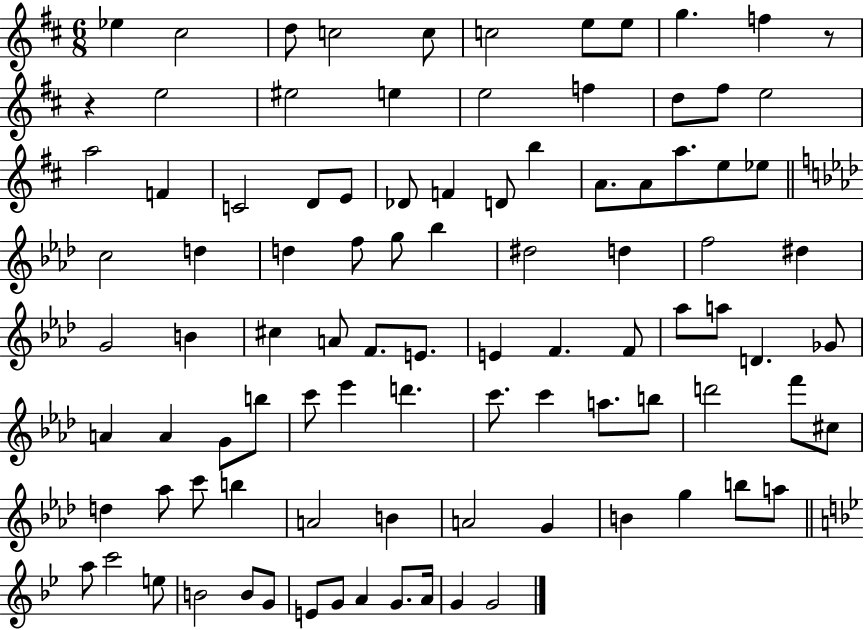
X:1
T:
M:6/8
L:1/8
K:D
_e2 c4 | d =c4 =c | =c4 e e | g3 =f2 z |
z2 e4 | ^e4 =e2 | e4 =f2 | d f e4 |
a4 =F2 | =C4 D E | _D =F2 =D b2 | A3/2 A a3/2 e _e ||
K:Fm
c4 =d2 | =d2 f g b2 | ^d4 =d2 | f4 ^d2 |
G4 =B2 | ^c2 =A F3/2 =E3/2 | =E2 F3 F | a =a =D3 _G |
=A2 =A2 G =b | c' e'2 =d'3 | c'3/2 c'2 =a3/2 =b | =d'4 f' ^c |
=d2 a c' =b2 | =A4 =B2 | =A4 G2 | =B2 g2 =b =a ||
K:Bb
a c'4 =e | =B4 =B G | =E G A2 G3/2 A/2 | G2 G4 |]